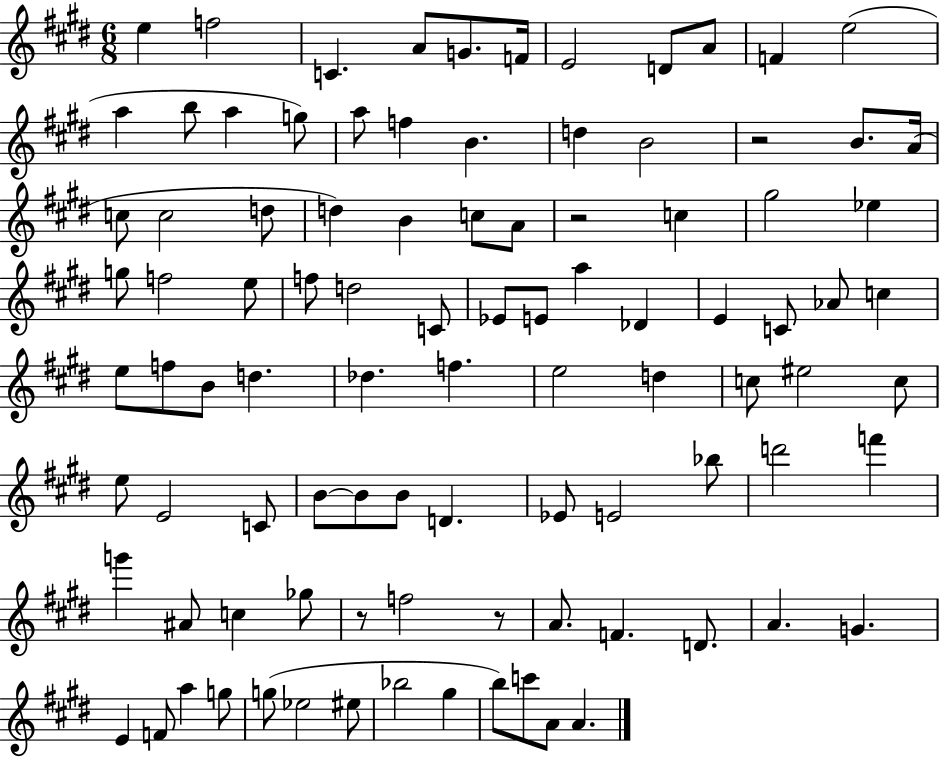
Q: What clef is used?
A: treble